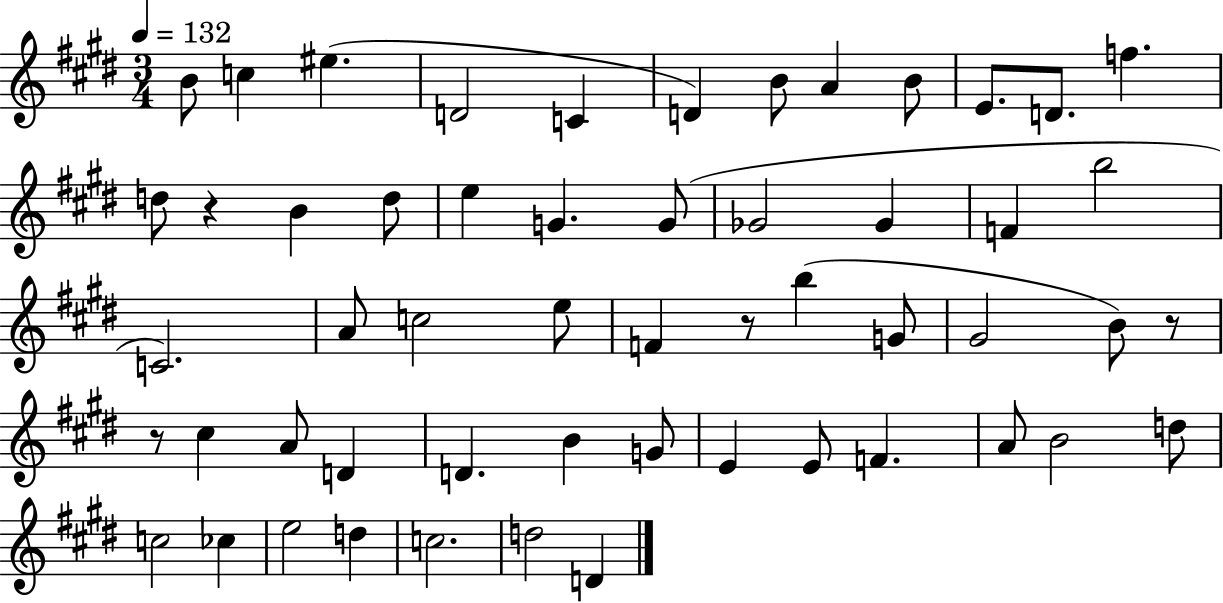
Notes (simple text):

B4/e C5/q E#5/q. D4/h C4/q D4/q B4/e A4/q B4/e E4/e. D4/e. F5/q. D5/e R/q B4/q D5/e E5/q G4/q. G4/e Gb4/h Gb4/q F4/q B5/h C4/h. A4/e C5/h E5/e F4/q R/e B5/q G4/e G#4/h B4/e R/e R/e C#5/q A4/e D4/q D4/q. B4/q G4/e E4/q E4/e F4/q. A4/e B4/h D5/e C5/h Cb5/q E5/h D5/q C5/h. D5/h D4/q